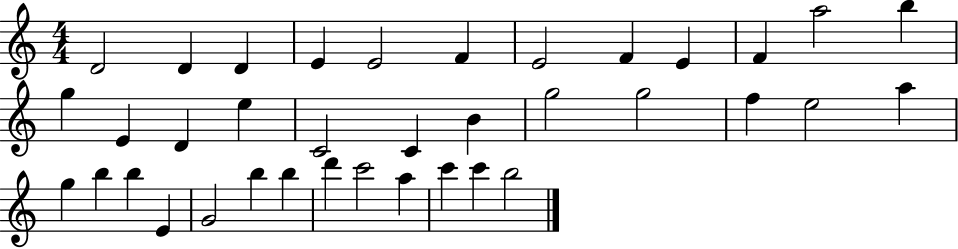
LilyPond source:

{
  \clef treble
  \numericTimeSignature
  \time 4/4
  \key c \major
  d'2 d'4 d'4 | e'4 e'2 f'4 | e'2 f'4 e'4 | f'4 a''2 b''4 | \break g''4 e'4 d'4 e''4 | c'2 c'4 b'4 | g''2 g''2 | f''4 e''2 a''4 | \break g''4 b''4 b''4 e'4 | g'2 b''4 b''4 | d'''4 c'''2 a''4 | c'''4 c'''4 b''2 | \break \bar "|."
}